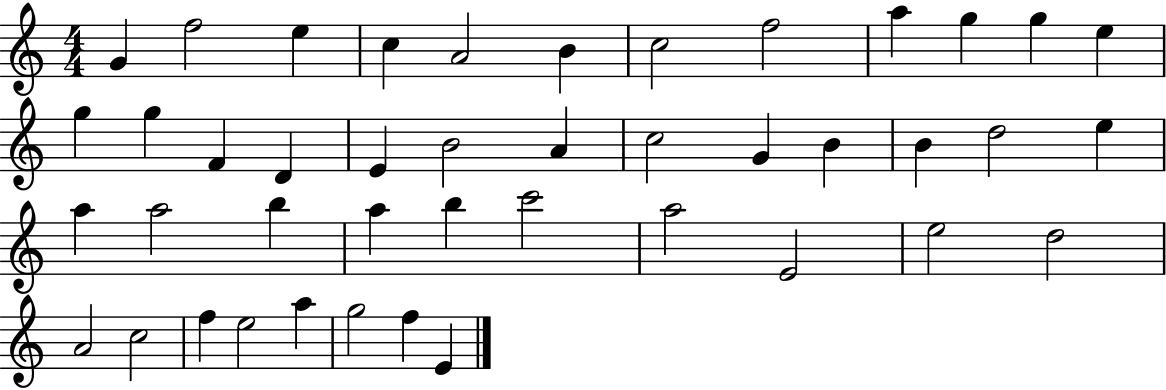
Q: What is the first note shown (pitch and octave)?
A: G4